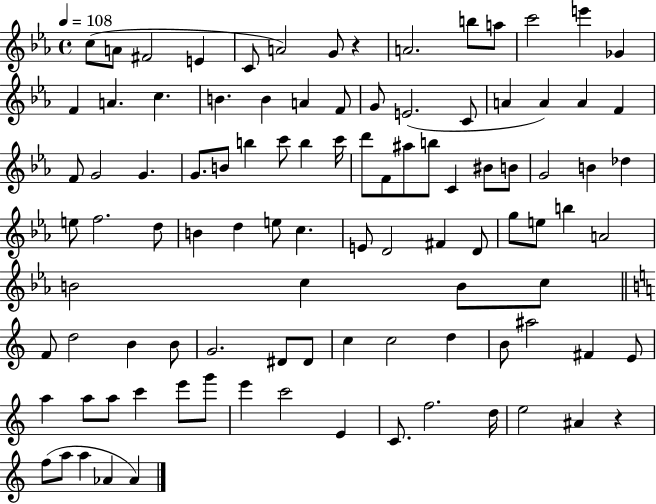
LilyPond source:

{
  \clef treble
  \time 4/4
  \defaultTimeSignature
  \key ees \major
  \tempo 4 = 108
  c''8( a'8 fis'2 e'4 | c'8 a'2) g'8 r4 | a'2. b''8 a''8 | c'''2 e'''4 ges'4 | \break f'4 a'4. c''4. | b'4. b'4 a'4 f'8 | g'8 e'2.( c'8 | a'4 a'4) a'4 f'4 | \break f'8 g'2 g'4. | g'8. b'8 b''4 c'''8 b''4 c'''16 | d'''8 f'8 ais''8 b''8 c'4 bis'8 b'8 | g'2 b'4 des''4 | \break e''8 f''2. d''8 | b'4 d''4 e''8 c''4. | e'8 d'2 fis'4 d'8 | g''8 e''8 b''4 a'2 | \break b'2 c''4 b'8 c''8 | \bar "||" \break \key a \minor f'8 d''2 b'4 b'8 | g'2. dis'8 dis'8 | c''4 c''2 d''4 | b'8 ais''2 fis'4 e'8 | \break a''4 a''8 a''8 c'''4 e'''8 g'''8 | e'''4 c'''2 e'4 | c'8. f''2. d''16 | e''2 ais'4 r4 | \break f''8( a''8 a''4 aes'4 aes'4) | \bar "|."
}